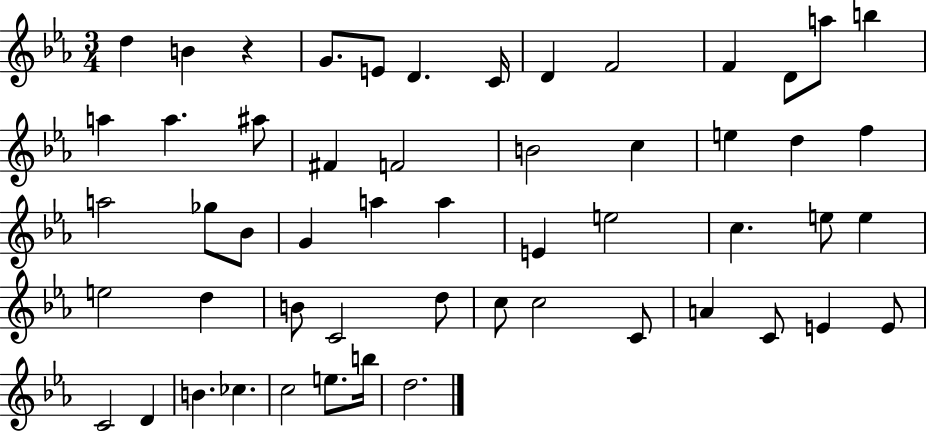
D5/q B4/q R/q G4/e. E4/e D4/q. C4/s D4/q F4/h F4/q D4/e A5/e B5/q A5/q A5/q. A#5/e F#4/q F4/h B4/h C5/q E5/q D5/q F5/q A5/h Gb5/e Bb4/e G4/q A5/q A5/q E4/q E5/h C5/q. E5/e E5/q E5/h D5/q B4/e C4/h D5/e C5/e C5/h C4/e A4/q C4/e E4/q E4/e C4/h D4/q B4/q. Cb5/q. C5/h E5/e. B5/s D5/h.